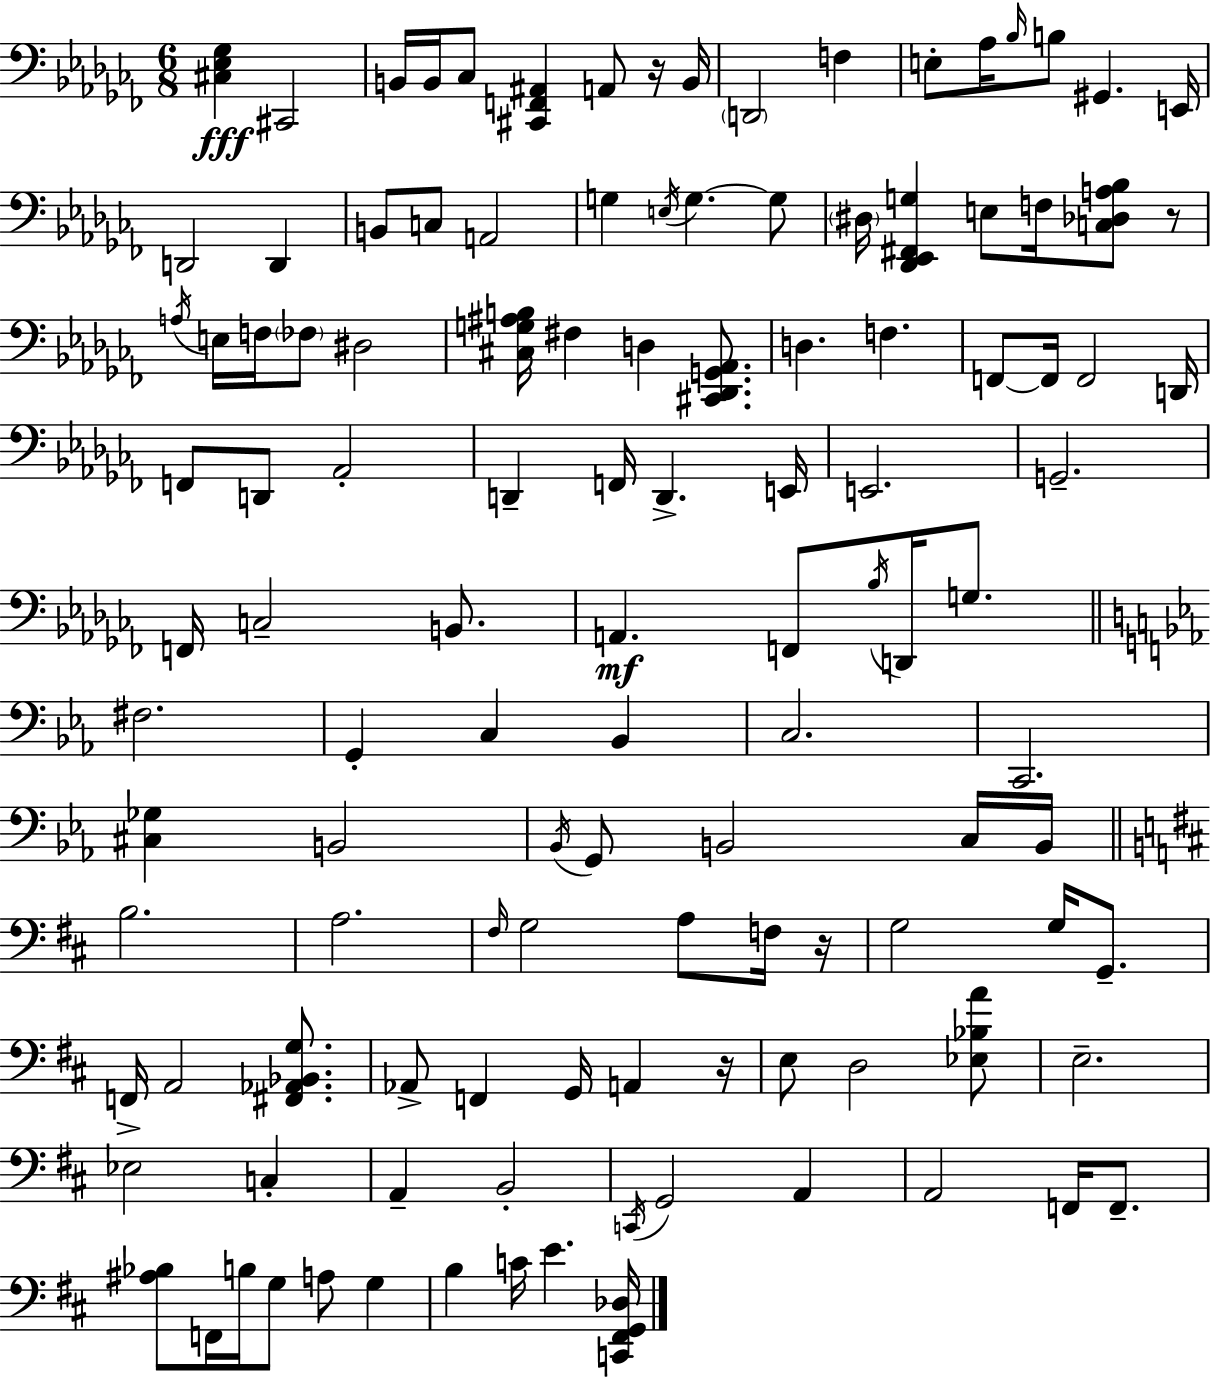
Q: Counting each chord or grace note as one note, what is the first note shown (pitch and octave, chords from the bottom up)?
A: [C#3,Eb3,Gb3]